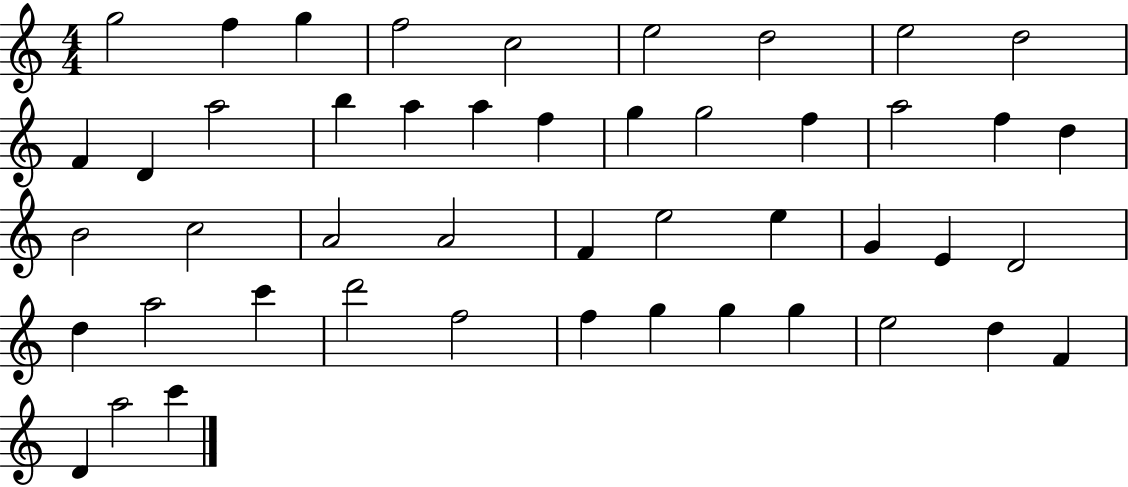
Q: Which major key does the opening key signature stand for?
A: C major